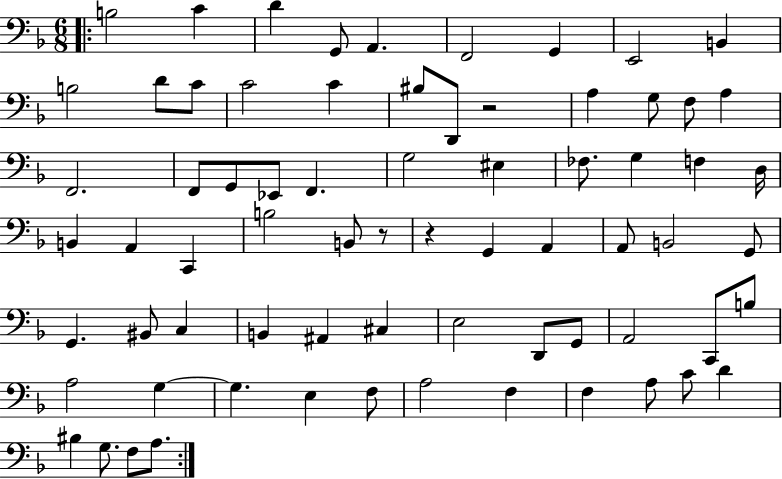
{
  \clef bass
  \numericTimeSignature
  \time 6/8
  \key f \major
  \repeat volta 2 { \bar ".|:" b2 c'4 | d'4 g,8 a,4. | f,2 g,4 | e,2 b,4 | \break b2 d'8 c'8 | c'2 c'4 | bis8 d,8 r2 | a4 g8 f8 a4 | \break f,2. | f,8 g,8 ees,8 f,4. | g2 eis4 | fes8. g4 f4 d16 | \break b,4 a,4 c,4 | b2 b,8 r8 | r4 g,4 a,4 | a,8 b,2 g,8 | \break g,4. bis,8 c4 | b,4 ais,4 cis4 | e2 d,8 g,8 | a,2 c,8 b8 | \break a2 g4~ | g4. e4 f8 | a2 f4 | f4 a8 c'8 d'4 | \break bis4 g8. f8 a8. | }
}